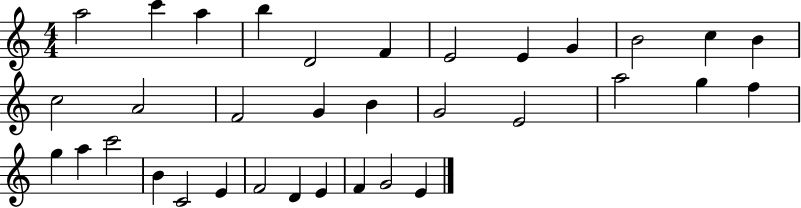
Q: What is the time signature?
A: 4/4